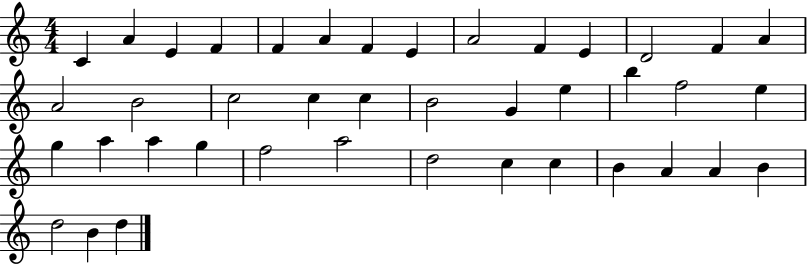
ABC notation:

X:1
T:
M:4/4
L:1/8
K:C
C2 A2 E2 F2 | F2 A2 F2 E2 | A4 F2 E2 | D4 F2 A2 |
A4 B4 | c4 c2 c2 | B4 G2 e2 | b2 f4 e2 |
g2 a2 a2 g2 | f4 a4 | d4 c2 c2 | B2 A2 A2 B2 |
d4 B2 d2 |]